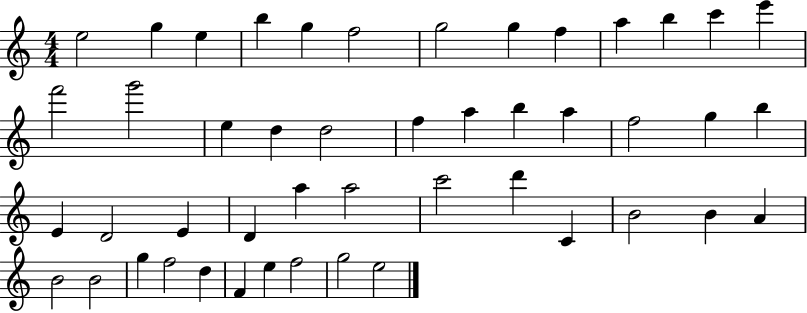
{
  \clef treble
  \numericTimeSignature
  \time 4/4
  \key c \major
  e''2 g''4 e''4 | b''4 g''4 f''2 | g''2 g''4 f''4 | a''4 b''4 c'''4 e'''4 | \break f'''2 g'''2 | e''4 d''4 d''2 | f''4 a''4 b''4 a''4 | f''2 g''4 b''4 | \break e'4 d'2 e'4 | d'4 a''4 a''2 | c'''2 d'''4 c'4 | b'2 b'4 a'4 | \break b'2 b'2 | g''4 f''2 d''4 | f'4 e''4 f''2 | g''2 e''2 | \break \bar "|."
}